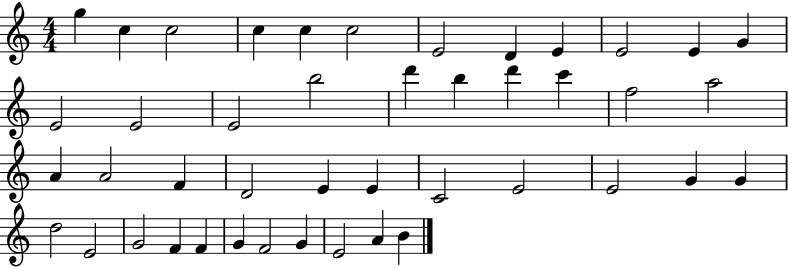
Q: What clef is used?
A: treble